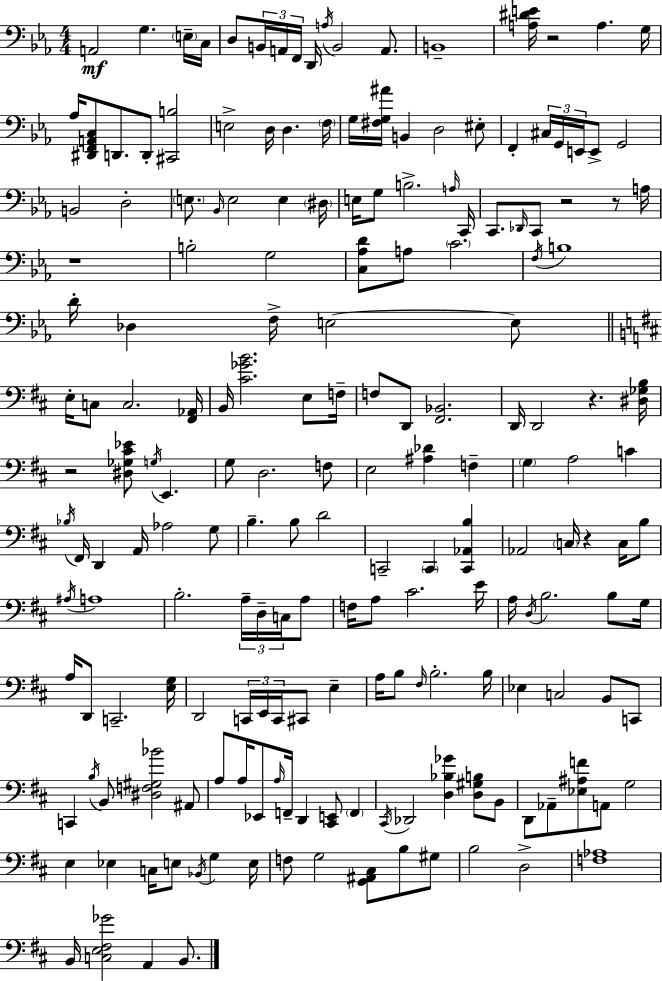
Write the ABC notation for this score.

X:1
T:
M:4/4
L:1/8
K:Eb clef=bass
!mf!=A,,4 G,3 !tenuto!=E,/2 C,/2 | D, (3=B,,/2 =A,,/2 F,,/2 D,,/2 {/=A,/2} =B,,4 =A,,3/2 | !tenuto!=B,,8 | [=A,^D=E]/2 z4 =A,3 G,/2 |
A,/2 [^D,,F,,=A,,C,] =D,,3/2 .=D,, [^C,,=B,]4 | !accent!=E,4 D,/2 D,3 F,/2 | G,/2 [^F,G,^A]/2 =B,,2 D,4 .^E, | .F,,2 (3^C,/2 G,,/2 =E,,/2 !accent!=E,, G,,4 |
=B,,4 .D,4 | =E,3/2 {B,,/2} =E,4 =E,2 ^D,/2 | =E,/2 G, !accent!=B,6 {=A,/2} C,,/2 | C,,3/2 {_D,,/2} C,, z4 z =A,/2 |
z8 | .=B,4 G,4 | [C,A,D] =A, C6 | {/F,/2} =B,8 |
.D/2 _D,2 !accent!F,/2 =E,4- =E, ||
K:D clef=bass
.E,/2 =C, =C,6 [F,,_A,,]/2 | B,,/2 [C_GB]6 E, !tenuto!=F,/2 | =F, D,, [^F,,_B,,]6 | D,,/2 D,,4 z3 [^D,_G,B,]/2 |
z4 [^D,_G,C_E] {/=G,/2} =E,,3 | G, D,6 =F, | E,4 [^A,_D]2 !tenuto!=F,2 | G,2 A,4 =C2 |
{/_B,/2} F,,/2 D,,2 A,,/2 _A,4 G, | !tenuto!B,3 B, D4 | !tenuto!=C,,4 =C,,2 [=C,,_A,,B,]2 | _A,,4 =C,/2 z2 =C,/2 B, |
{/^A,/2} =A,8 | .B,6 (3!tenuto!A,/2 !tenuto!D,/2 =C,/2 A, | =F,/2 A, C6 E/2 | A,/2 {/D,/2} B,6 B, G,/2 |
A,/2 D,, !tenuto!=C,,6 [E,G,]/2 | D,,4 (3=C,,/2 E,,/2 =C,,/2 ^C,, !tenuto!E,2 | A,/2 B, {F,/2} .B,6 B,/2 | _E,2 =C,4 B,, =C,, |
=C,,2 {/B,/2} B,, [^D,=F,^G,_B]4 ^A,, | A, A,/2 _E,, {A,/2} !tenuto!=F,,/2 D,,2 [C,,=E,,] =F,,2 | {/C,,/2} _D,,4 [=D,_B,_G]2 [=D,^G,=B,] =B,, | D,, !tenuto!_A,, [_E,^A,=F] =A,, G,4 |
E,2 _E,2 =C,/2 =E, {/_B,,/2} G,2 =E,/2 | =F, G,4 [G,,^A,,C,] B, ^G, | B,4 !accent!D,4 | [=F,_A,]8 |
B,,/2 [=C,E,F,_G]4 A,,2 B,,3/2 |]